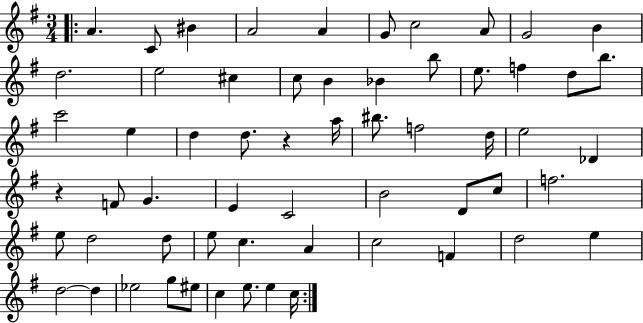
{
  \clef treble
  \numericTimeSignature
  \time 3/4
  \key g \major
  \repeat volta 2 { \bar ".|:" a'4. c'8 bis'4 | a'2 a'4 | g'8 c''2 a'8 | g'2 b'4 | \break d''2. | e''2 cis''4 | c''8 b'4 bes'4 b''8 | e''8. f''4 d''8 b''8. | \break c'''2 e''4 | d''4 d''8. r4 a''16 | bis''8. f''2 d''16 | e''2 des'4 | \break r4 f'8 g'4. | e'4 c'2 | b'2 d'8 c''8 | f''2. | \break e''8 d''2 d''8 | e''8 c''4. a'4 | c''2 f'4 | d''2 e''4 | \break d''2~ d''4 | ees''2 g''8 eis''8 | c''4 e''8. e''4 c''16 | }
}